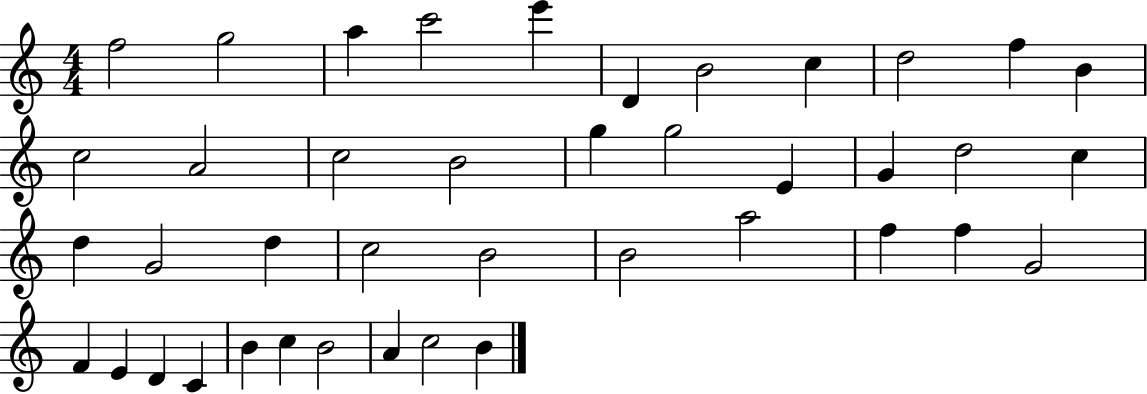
X:1
T:
M:4/4
L:1/8
K:C
f4 g4 | a2 c'4 e'2 | D2 B4 c2 | d4 f2 B2 |
c4 A4 | c4 B4 | g2 g4 E2 | G2 d4 c2 |
d2 G4 d2 | c4 B4 | B4 a4 | f2 f2 G4 |
F2 E2 D2 C2 | B2 c2 B4 | A2 c4 B2 |]